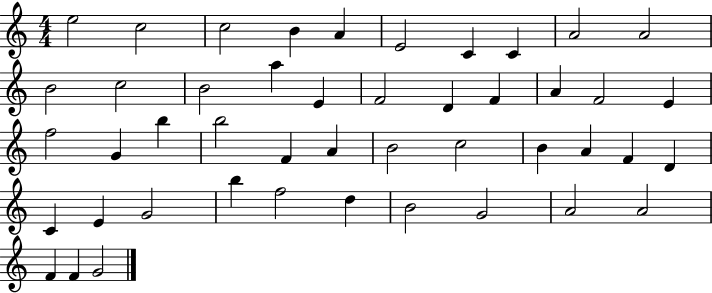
E5/h C5/h C5/h B4/q A4/q E4/h C4/q C4/q A4/h A4/h B4/h C5/h B4/h A5/q E4/q F4/h D4/q F4/q A4/q F4/h E4/q F5/h G4/q B5/q B5/h F4/q A4/q B4/h C5/h B4/q A4/q F4/q D4/q C4/q E4/q G4/h B5/q F5/h D5/q B4/h G4/h A4/h A4/h F4/q F4/q G4/h